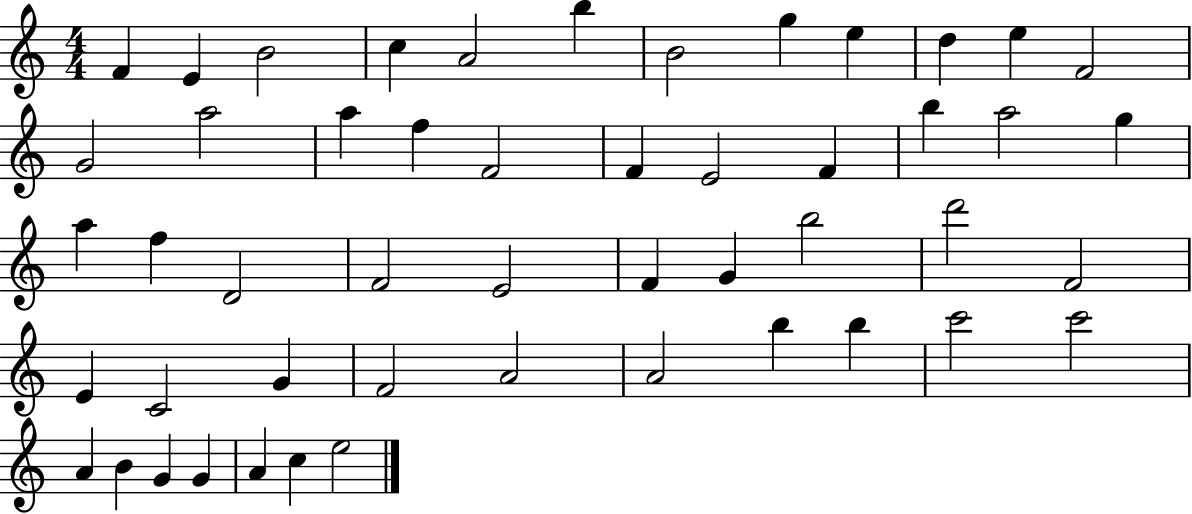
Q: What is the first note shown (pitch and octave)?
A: F4